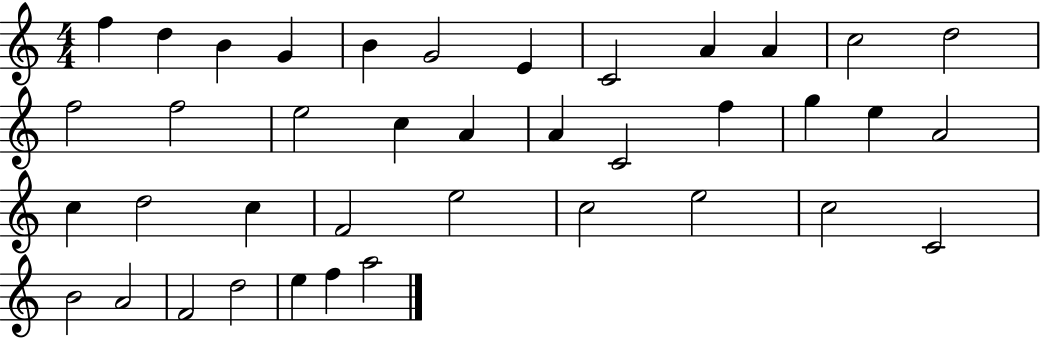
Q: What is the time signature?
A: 4/4